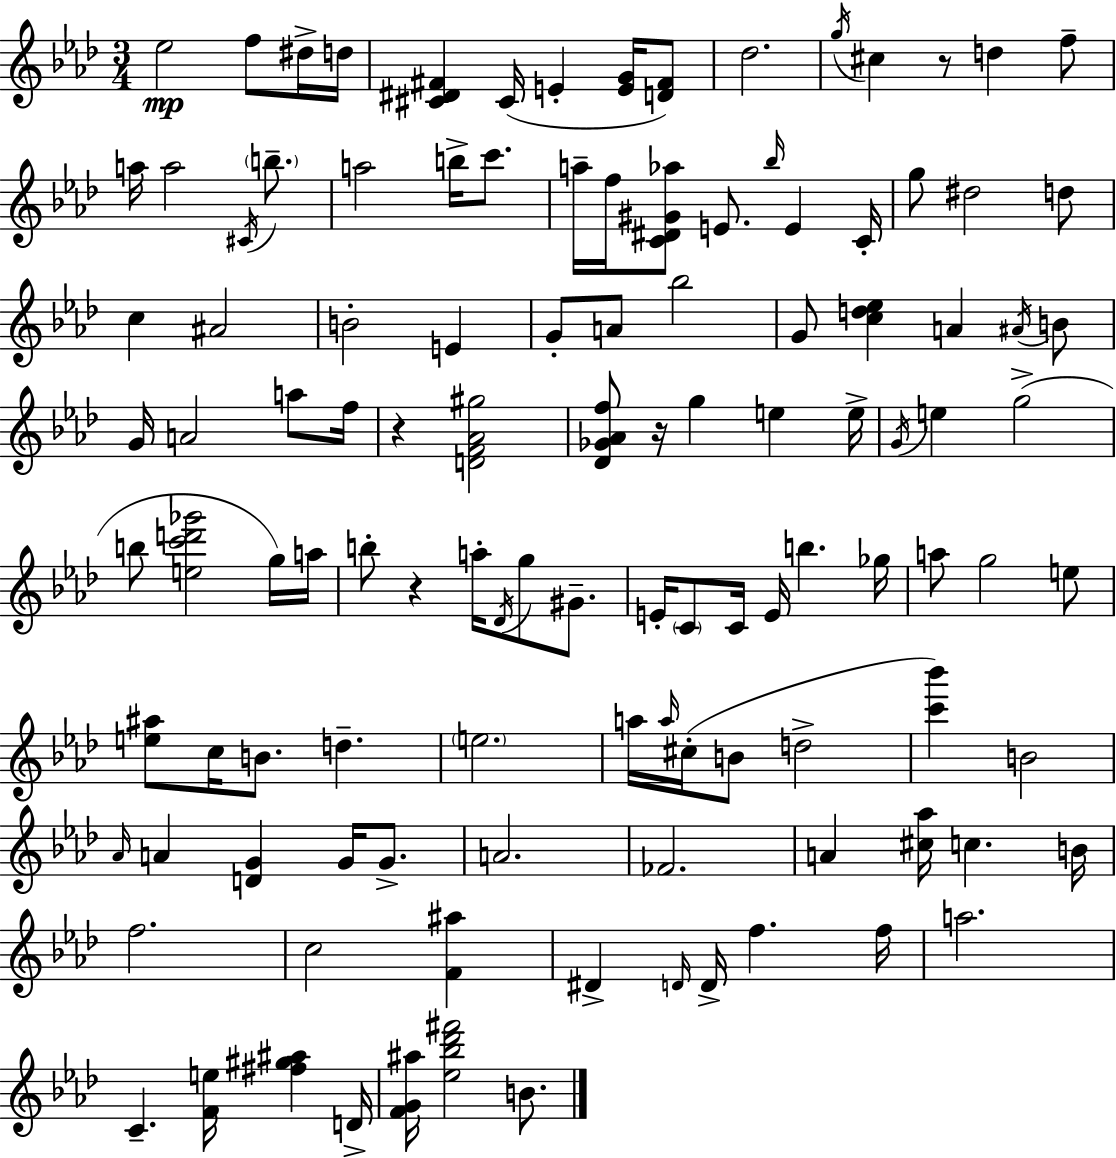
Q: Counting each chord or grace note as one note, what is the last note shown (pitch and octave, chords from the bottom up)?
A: B4